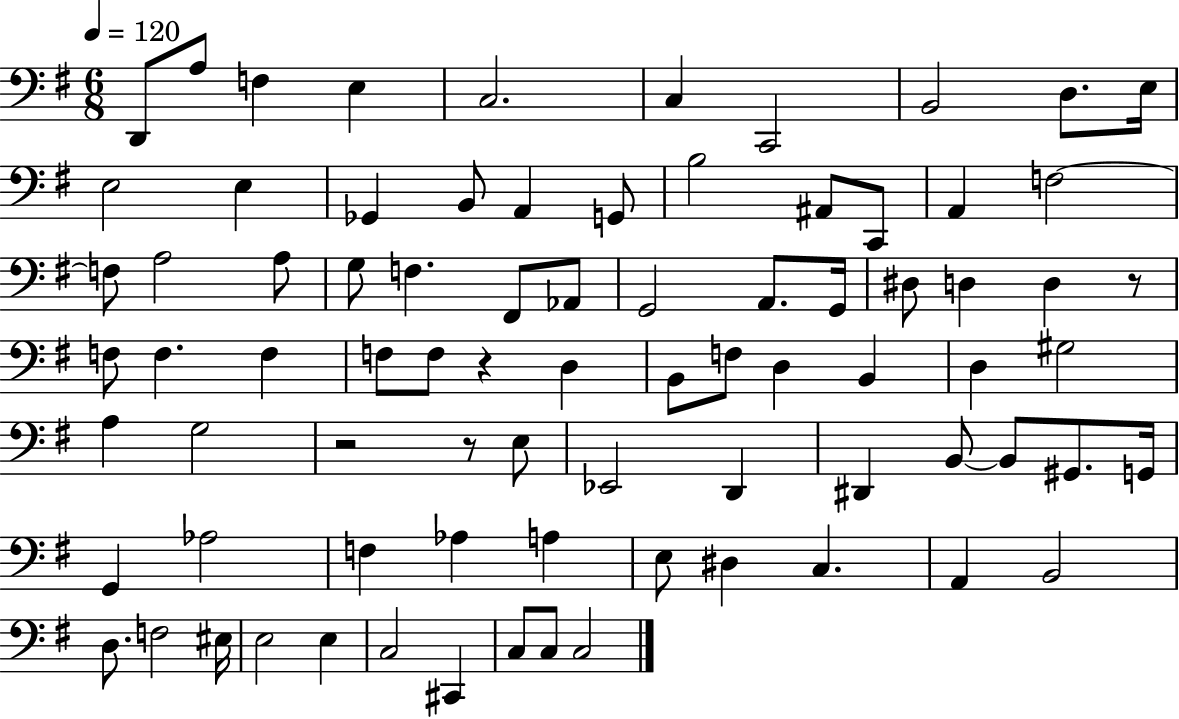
D2/e A3/e F3/q E3/q C3/h. C3/q C2/h B2/h D3/e. E3/s E3/h E3/q Gb2/q B2/e A2/q G2/e B3/h A#2/e C2/e A2/q F3/h F3/e A3/h A3/e G3/e F3/q. F#2/e Ab2/e G2/h A2/e. G2/s D#3/e D3/q D3/q R/e F3/e F3/q. F3/q F3/e F3/e R/q D3/q B2/e F3/e D3/q B2/q D3/q G#3/h A3/q G3/h R/h R/e E3/e Eb2/h D2/q D#2/q B2/e B2/e G#2/e. G2/s G2/q Ab3/h F3/q Ab3/q A3/q E3/e D#3/q C3/q. A2/q B2/h D3/e. F3/h E#3/s E3/h E3/q C3/h C#2/q C3/e C3/e C3/h